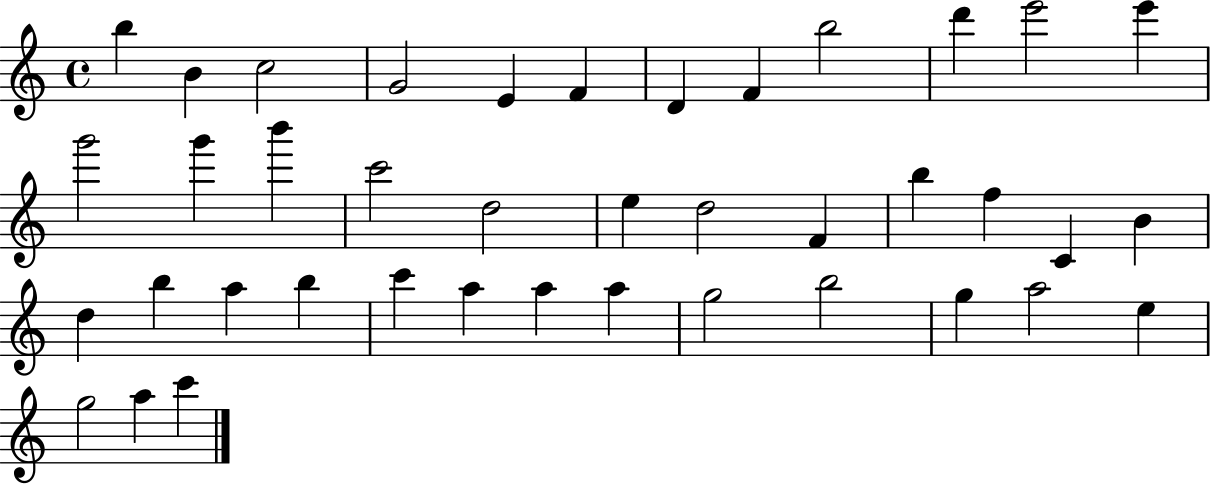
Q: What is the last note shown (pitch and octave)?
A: C6